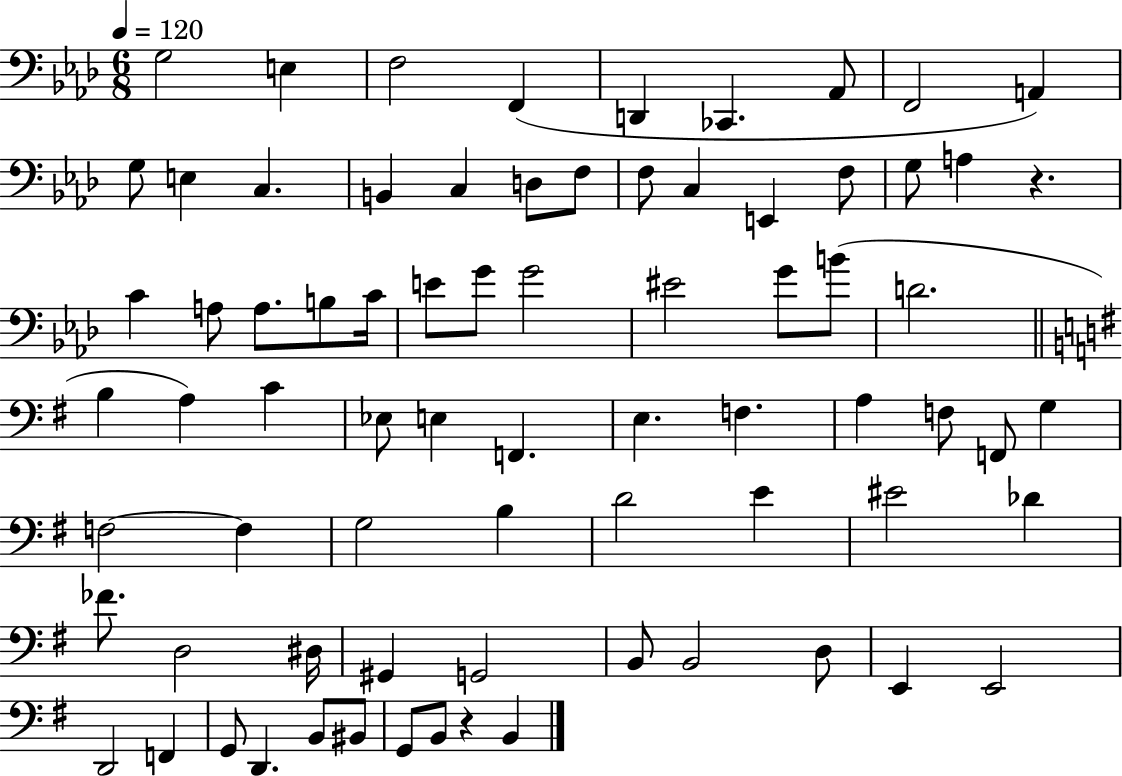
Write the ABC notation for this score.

X:1
T:
M:6/8
L:1/8
Q:1/4=120
K:Ab clef=bass
G,4 =E,2 | F,4 (F,,2 | =D,,2 _C,,3 A,, | F,,4 =A,,2) |
G, =E,2 C,3 | =B,,2 C,2 =D, F, | F, C,2 =E,,2 F, | G, =A,2 z3 |
C2 =A, =A,3/2 =B, C/2 | =E G G4 | ^E4 G (=B | =D6 ||
K:Em clef=bass
B,2 A,2) C2 | _E, =E,2 =F,,3 | E,3 =F,3 | A,2 =F, =F,, G,2 |
=F,4- =F,2 | G,4 B,2 | D4 E2 | ^E4 _D2 |
_F3/2 D,4 ^D,/2 | ^G,,2 =G,,4 | B,, B,,4 D, | E,,2 E,,4 |
D,,4 =F,,2 | G,, D,,3 B,, ^B,, | G,, B,, z2 B,,2 |]